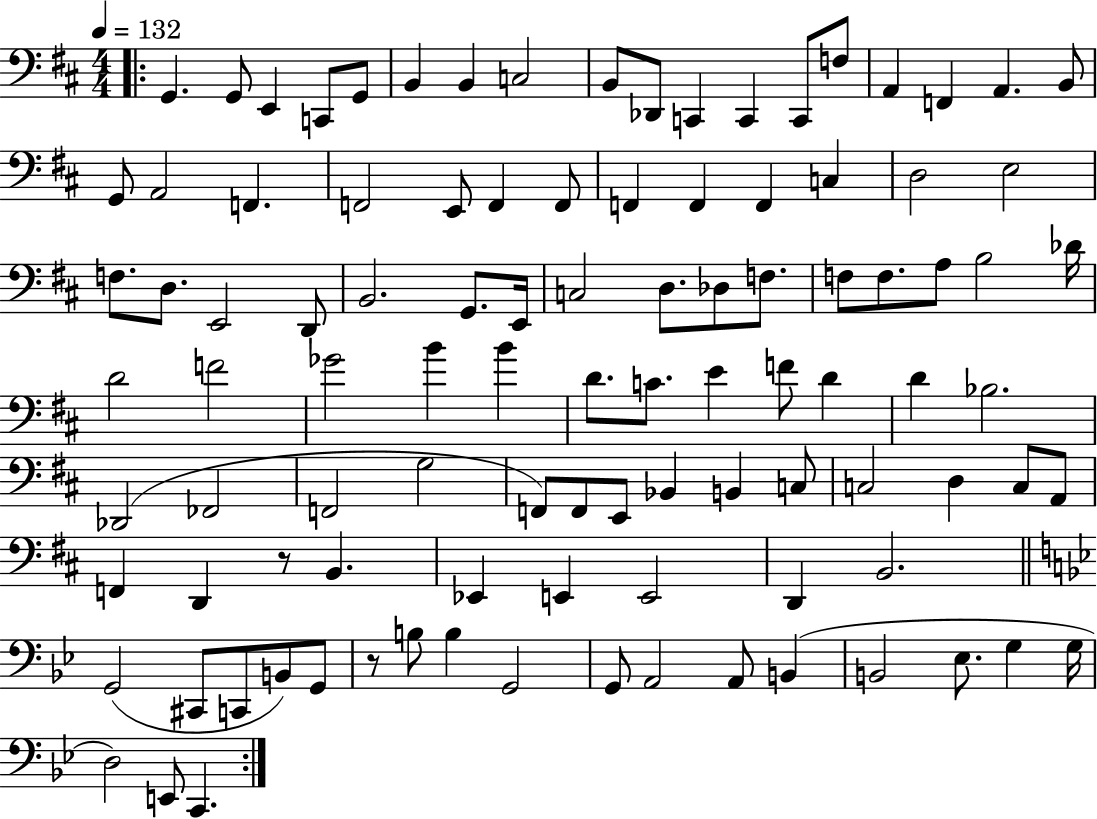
G2/q. G2/e E2/q C2/e G2/e B2/q B2/q C3/h B2/e Db2/e C2/q C2/q C2/e F3/e A2/q F2/q A2/q. B2/e G2/e A2/h F2/q. F2/h E2/e F2/q F2/e F2/q F2/q F2/q C3/q D3/h E3/h F3/e. D3/e. E2/h D2/e B2/h. G2/e. E2/s C3/h D3/e. Db3/e F3/e. F3/e F3/e. A3/e B3/h Db4/s D4/h F4/h Gb4/h B4/q B4/q D4/e. C4/e. E4/q F4/e D4/q D4/q Bb3/h. Db2/h Fb2/h F2/h G3/h F2/e F2/e E2/e Bb2/q B2/q C3/e C3/h D3/q C3/e A2/e F2/q D2/q R/e B2/q. Eb2/q E2/q E2/h D2/q B2/h. G2/h C#2/e C2/e B2/e G2/e R/e B3/e B3/q G2/h G2/e A2/h A2/e B2/q B2/h Eb3/e. G3/q G3/s D3/h E2/e C2/q.